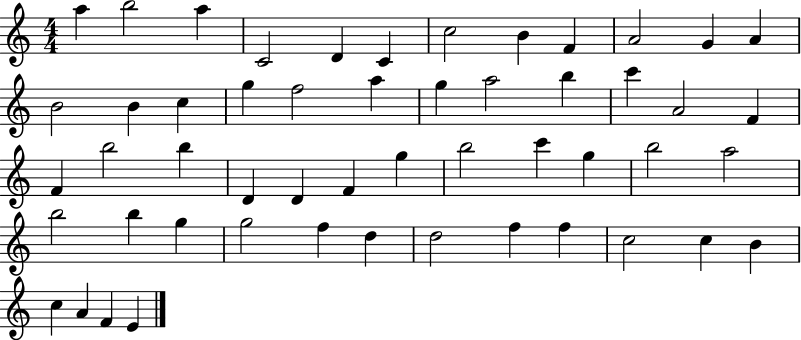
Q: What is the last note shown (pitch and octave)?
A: E4